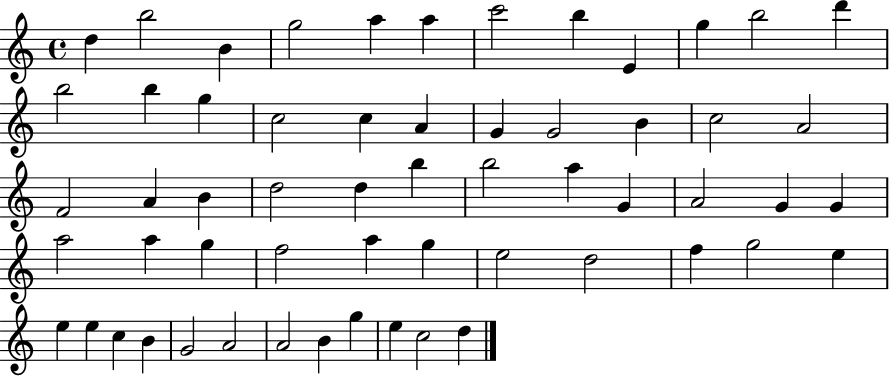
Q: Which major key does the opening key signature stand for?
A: C major